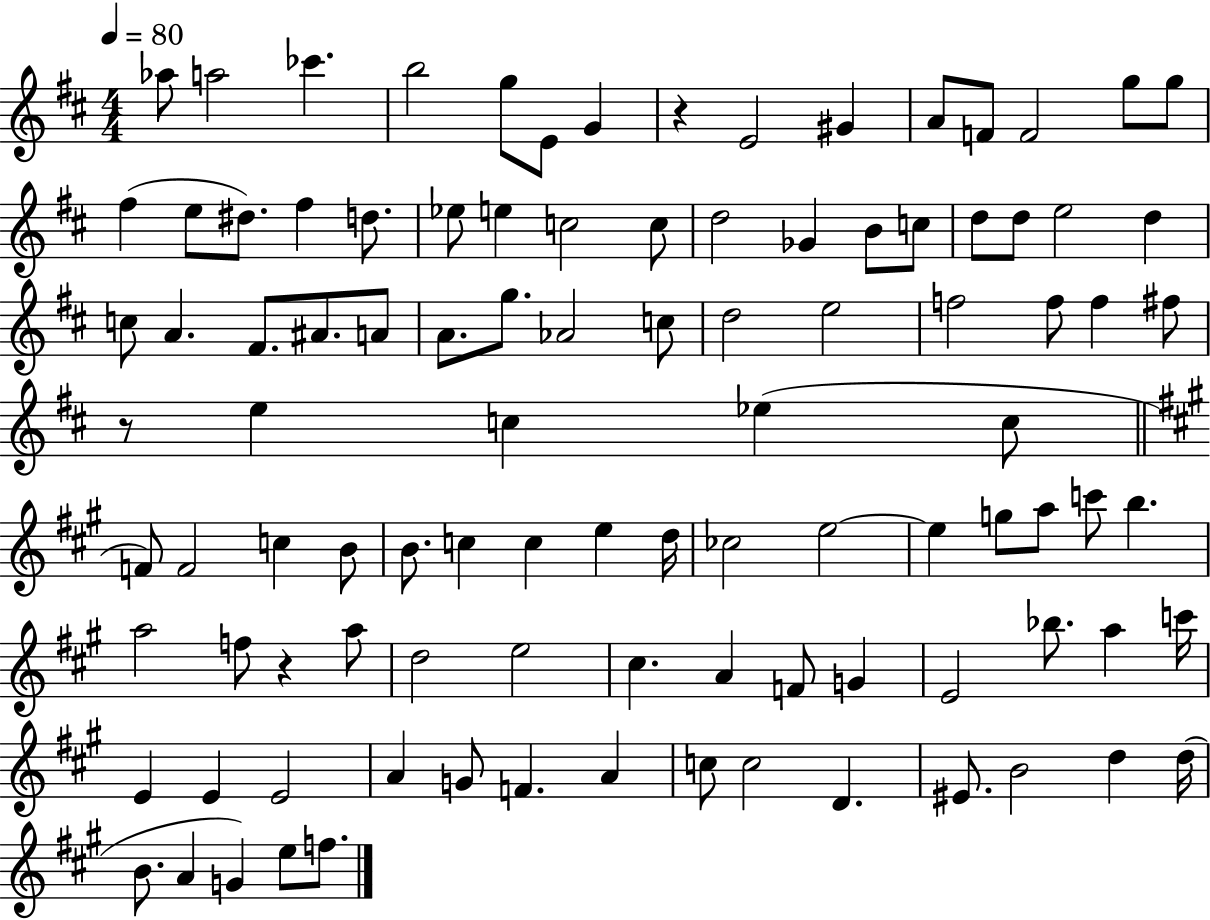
{
  \clef treble
  \numericTimeSignature
  \time 4/4
  \key d \major
  \tempo 4 = 80
  aes''8 a''2 ces'''4. | b''2 g''8 e'8 g'4 | r4 e'2 gis'4 | a'8 f'8 f'2 g''8 g''8 | \break fis''4( e''8 dis''8.) fis''4 d''8. | ees''8 e''4 c''2 c''8 | d''2 ges'4 b'8 c''8 | d''8 d''8 e''2 d''4 | \break c''8 a'4. fis'8. ais'8. a'8 | a'8. g''8. aes'2 c''8 | d''2 e''2 | f''2 f''8 f''4 fis''8 | \break r8 e''4 c''4 ees''4( c''8 | \bar "||" \break \key a \major f'8) f'2 c''4 b'8 | b'8. c''4 c''4 e''4 d''16 | ces''2 e''2~ | e''4 g''8 a''8 c'''8 b''4. | \break a''2 f''8 r4 a''8 | d''2 e''2 | cis''4. a'4 f'8 g'4 | e'2 bes''8. a''4 c'''16 | \break e'4 e'4 e'2 | a'4 g'8 f'4. a'4 | c''8 c''2 d'4. | eis'8. b'2 d''4 d''16( | \break b'8. a'4 g'4) e''8 f''8. | \bar "|."
}